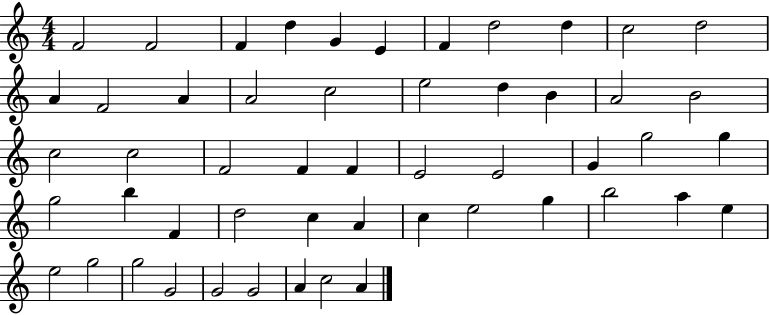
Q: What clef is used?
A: treble